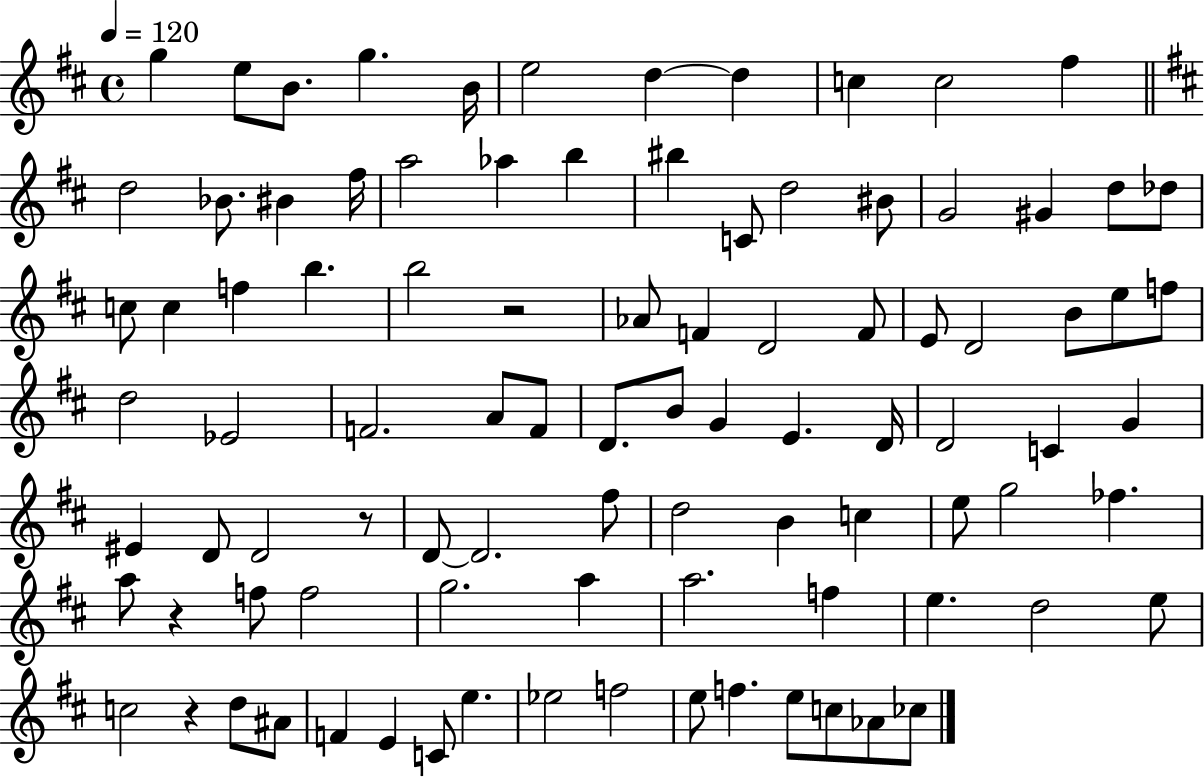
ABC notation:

X:1
T:
M:C
L:1/8
Q:1/4=120
K:D
g2 e B3/2 g3 B/2 | e4 d2- d2 | =c2 =c4 f2 ||
K:Bm
d4 _B3/2 ^B2 f/2 | a4 _a2 b2 | ^b2 =C d4 ^B | G4 ^G2 d _d |
=c =c2 =f2 b3 | b4 z4 | _A =F2 D4 =F | E D4 B e =f |
d4 _E4 | =F6 A =F | D3/2 B G2 E3 D/2 | D4 =C2 G2 |
^E2 D D4 z | D- D6 f | d4 B2 =c2 | e g4 _f3 |
a z2 =f =f4 | g6 a2 | a6 =f2 | e3 d4 e |
=c4 z2 d ^A | =F2 E2 =C e3 | _e4 =f4 | e =f3 e =c _A _c |]